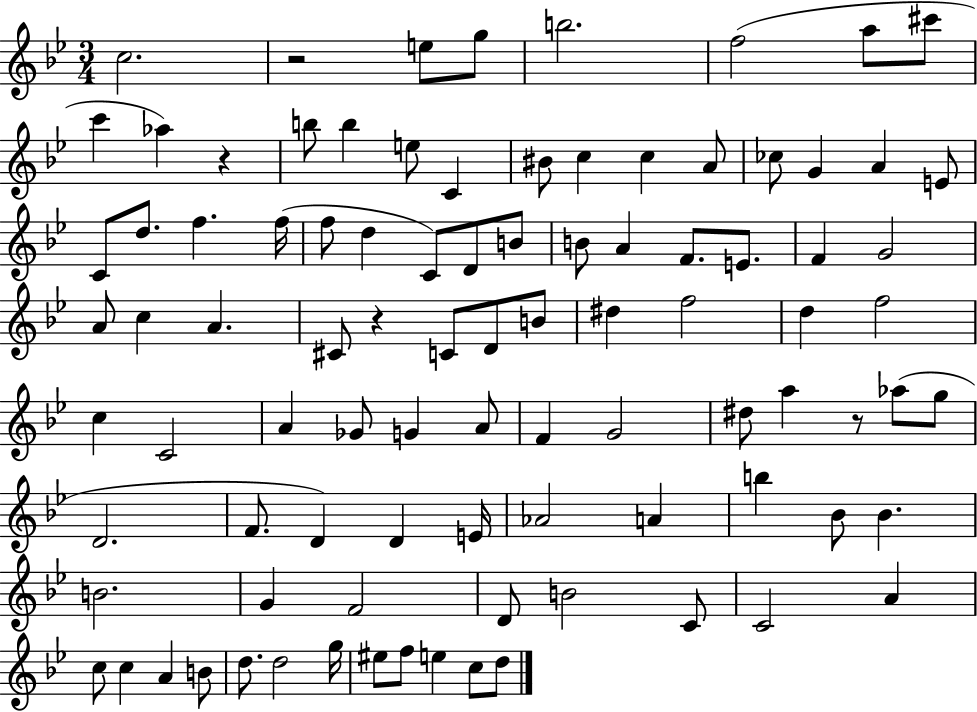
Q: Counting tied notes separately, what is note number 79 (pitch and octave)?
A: C5